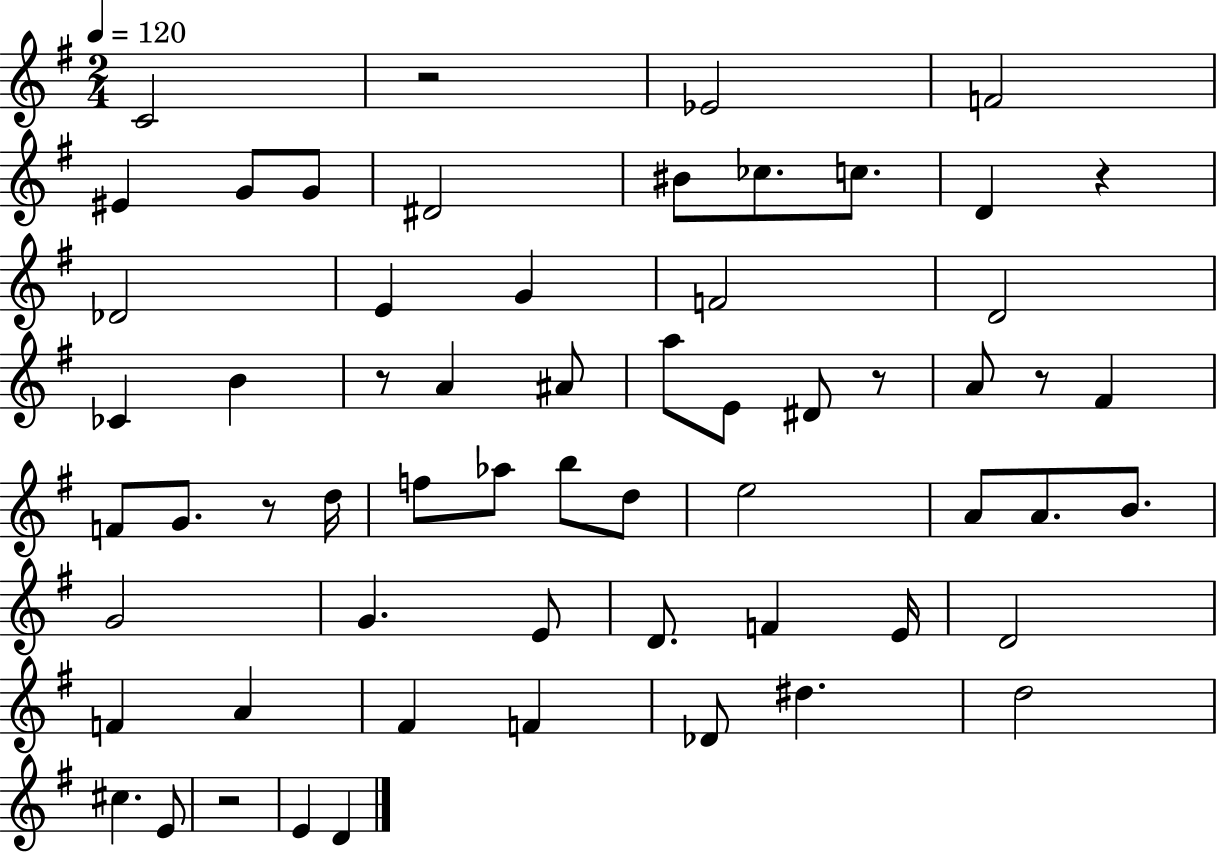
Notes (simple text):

C4/h R/h Eb4/h F4/h E#4/q G4/e G4/e D#4/h B#4/e Cb5/e. C5/e. D4/q R/q Db4/h E4/q G4/q F4/h D4/h Cb4/q B4/q R/e A4/q A#4/e A5/e E4/e D#4/e R/e A4/e R/e F#4/q F4/e G4/e. R/e D5/s F5/e Ab5/e B5/e D5/e E5/h A4/e A4/e. B4/e. G4/h G4/q. E4/e D4/e. F4/q E4/s D4/h F4/q A4/q F#4/q F4/q Db4/e D#5/q. D5/h C#5/q. E4/e R/h E4/q D4/q